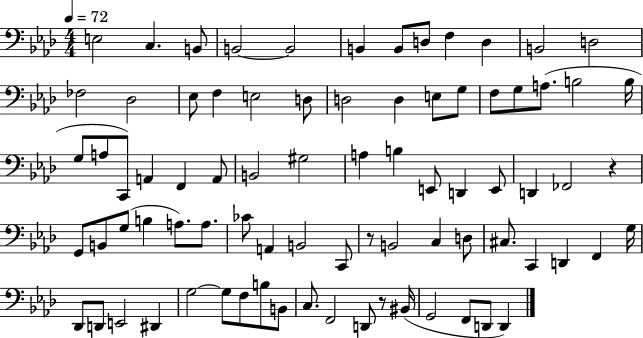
E3/h C3/q. B2/e B2/h B2/h B2/q B2/e D3/e F3/q D3/q B2/h D3/h Fb3/h Db3/h Eb3/e F3/q E3/h D3/e D3/h D3/q E3/e G3/e F3/e G3/e A3/e. B3/h B3/s G3/e A3/e C2/e A2/q F2/q A2/e B2/h G#3/h A3/q B3/q E2/e D2/q E2/e D2/q Fb2/h R/q G2/e B2/e G3/e B3/q A3/e. A3/e. Cb4/e A2/q B2/h C2/e R/e B2/h C3/q D3/e C#3/e. C2/q D2/q F2/q G3/s Db2/e D2/e E2/h D#2/q G3/h G3/e F3/e B3/e B2/e C3/e. F2/h D2/e R/e B#2/s G2/h F2/e D2/e D2/q